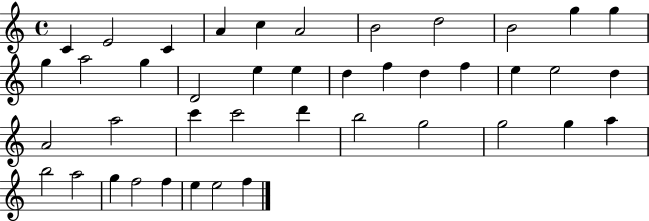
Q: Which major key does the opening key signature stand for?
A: C major